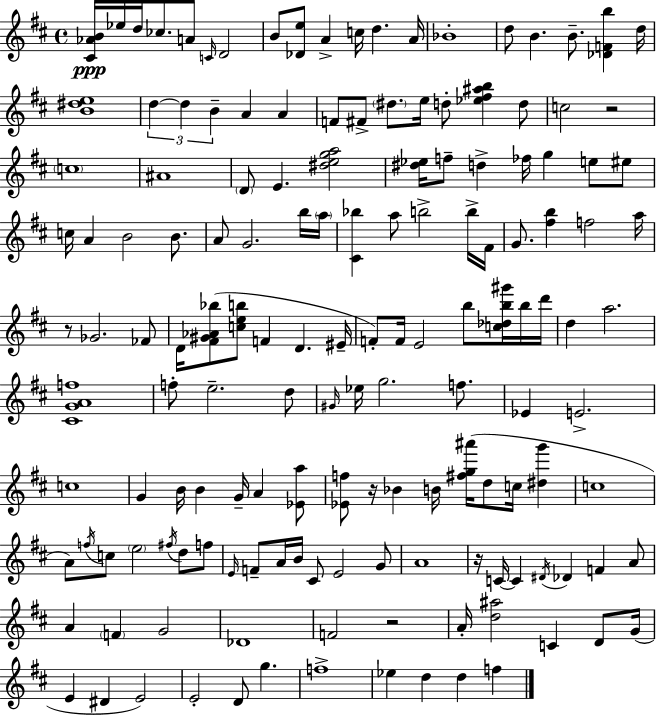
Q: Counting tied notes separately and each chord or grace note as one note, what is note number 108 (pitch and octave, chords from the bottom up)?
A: E5